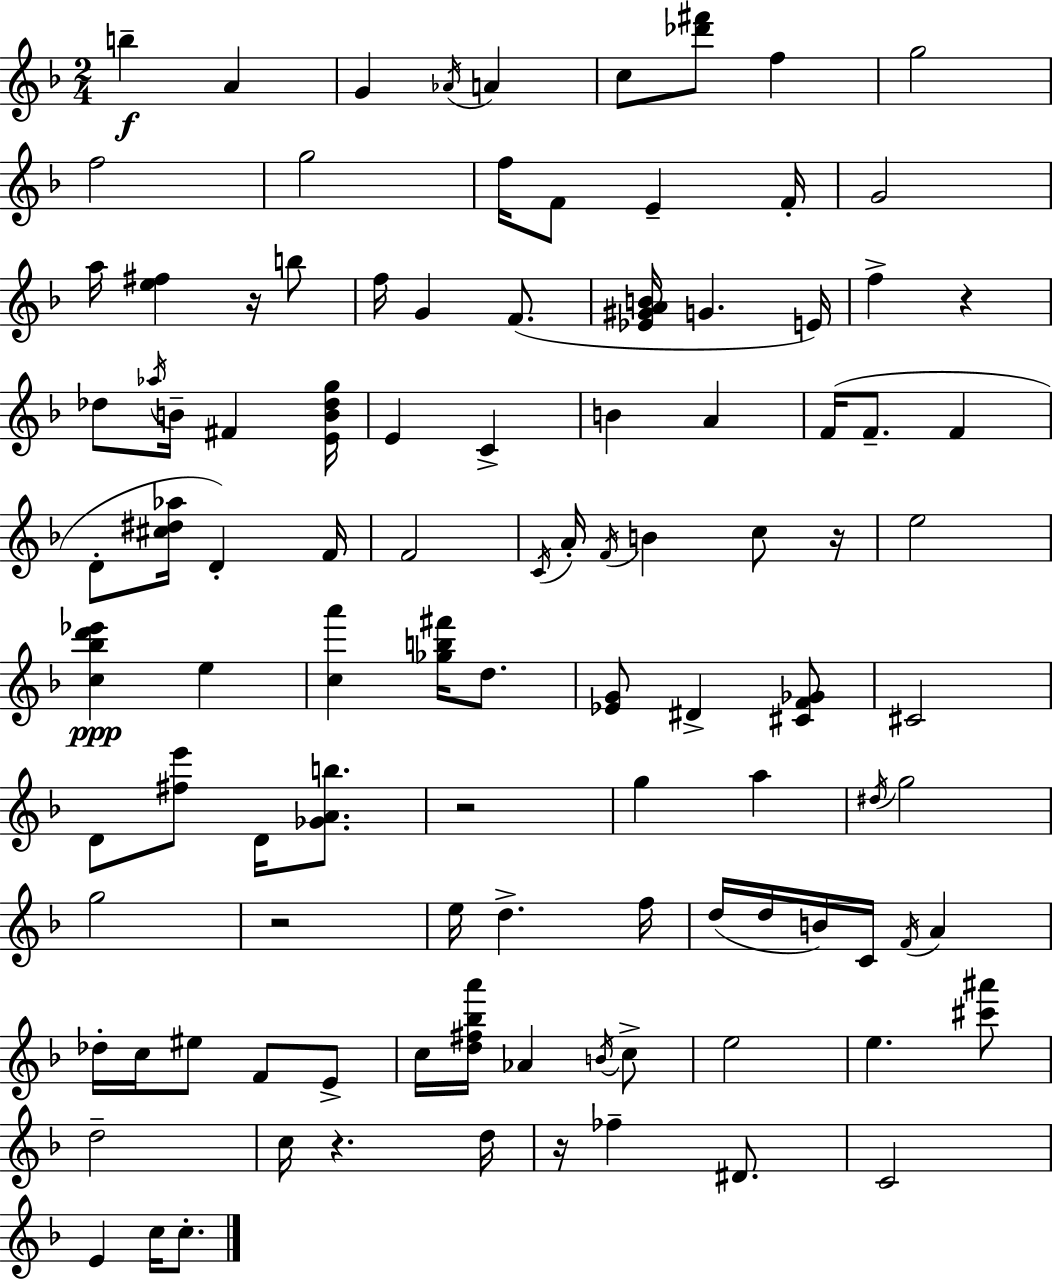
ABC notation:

X:1
T:
M:2/4
L:1/8
K:Dm
!f!!tenuto!=b2 A2 | G2 {/_A/2} =A2 | c [_d'^f'] =f2 | g4 |
f4 | g4 | f/2 F !tenuto!E2 .F/2 | G4 |
a/2 [e^f]2 z/2 =b | f/2 G2 (F3/2 | [_E^GA=B]/2 =G3 =E/2) | !accent!f2 z2 |
_d {/_a/2} !tenuto!=B/2 ^F2 [E=B_dg]/2 | E2 !accent!C2 | =B2 A2 | (F/2 !tenuto!F3/2 F2 |
.D [^c^d_a]/2 .=D2) F/2 | F4 | {/C/2} .A/2 {/F/2} =B2 c z/2 | e4 |
!ppp![cbd'_e']2 =e2 | [ca']2 [_g=b^f']/2 d3/2 | [_EG] !accent!^D2 [^CF_G] | ^C4 |
D [^fe'] D/2 [_GA=b]3/2 | z4 | g2 a2 | {/^d/2} g4 |
g4 | z4 | e/2 !accent!d3 f/2 | (d/2 d/2 =B/2) C/2 {/F/2} A2 |
._d/2 c/2 ^e F !accent!=E | c/2 [d^fba']/2 _A2 {/=B/2} !accent!c | e4 | e3 [^c'^a'] |
!tenuto!d4 | c/2 z3 d/2 | z/2 !tenuto!_f2 ^D3/2 | C4 |
E2 c/2 .c3/2 |]